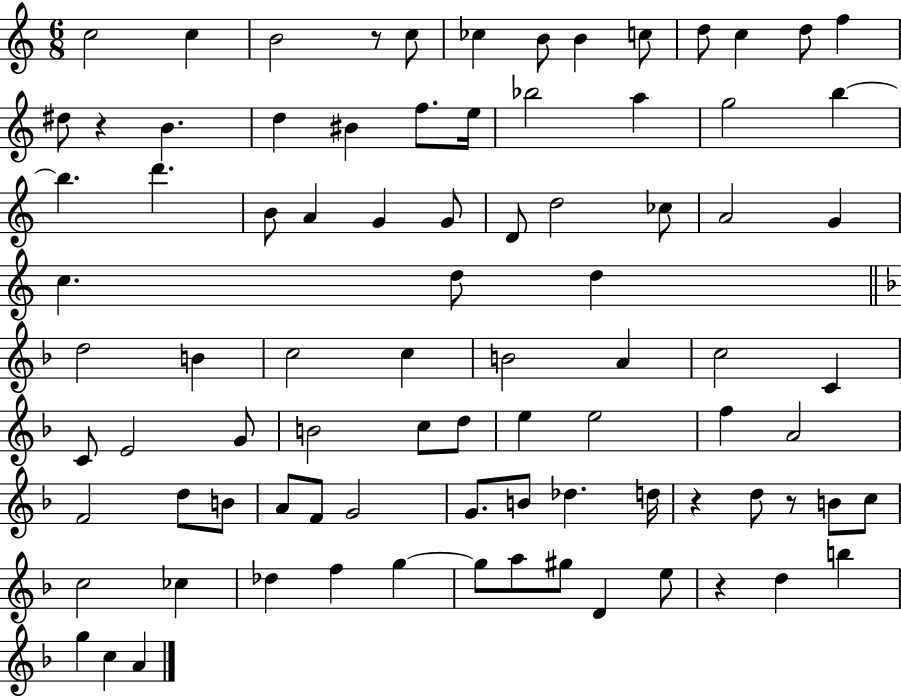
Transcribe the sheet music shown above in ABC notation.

X:1
T:
M:6/8
L:1/8
K:C
c4 c2 | B4 z c | _c2 B B2 =c | d c2 d f2 |
^d z2 B3 | d2 ^B2 f3/2 e/2 | _b4 a2 | g4 b2- |
b3 d'3 | B A2 G2 G | D d4 _c | A4 G2 |
c3 d d2 ||
K:Dm
d4 =B2 | c4 c2 | =B4 A2 | c4 C2 |
C E4 G | =B4 c d | e2 e4 | f2 A4 |
F4 d =B | A F G4 | G3/2 =B _d3 =d/2 | z2 d z =B c |
c4 _c2 | _d2 f2 g2- | g a ^g D2 e | z2 d2 =b2 |
g2 c2 A2 |]